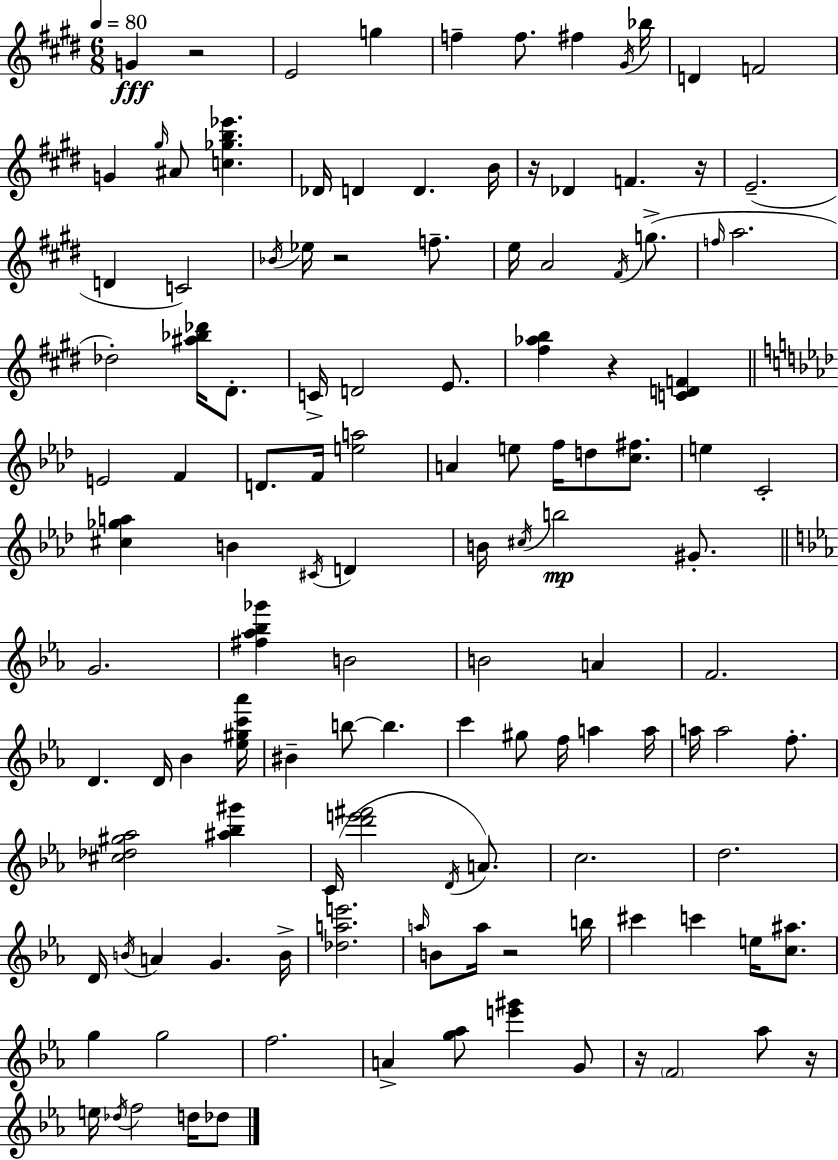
{
  \clef treble
  \numericTimeSignature
  \time 6/8
  \key e \major
  \tempo 4 = 80
  g'4\fff r2 | e'2 g''4 | f''4-- f''8. fis''4 \acciaccatura { gis'16 } bes''16 | d'4 f'2 | \break g'4 \grace { gis''16 } ais'8 <c'' ges'' b'' ees'''>4. | des'16 d'4 d'4. b'16 | r16 des'4 f'4. r16 | e'2.--( | \break d'4 c'2) | \acciaccatura { bes'16 } ees''16 r2 f''8.-- | e''16 a'2 \acciaccatura { fis'16 }( g''8.-> | \grace { f''16 } a''2. | \break des''2-.) <ais'' bes'' des'''>16 dis'8.-. | c'16-> d'2 e'8. | <fis'' aes'' b''>4 r4 <c' d' f'>4 | \bar "||" \break \key aes \major e'2 f'4 | d'8. f'16 <e'' a''>2 | a'4 e''8 f''16 d''8 <c'' fis''>8. | e''4 c'2-. | \break <cis'' ges'' a''>4 b'4 \acciaccatura { cis'16 } d'4 | b'16 \acciaccatura { cis''16 }\mp b''2 gis'8.-. | \bar "||" \break \key ees \major g'2. | <fis'' aes'' bes'' ges'''>4 b'2 | b'2 a'4 | f'2. | \break d'4. d'16 bes'4 <ees'' gis'' c''' aes'''>16 | bis'4-- b''8~ b''4. | c'''4 gis''8 f''16 a''4 a''16 | a''16 a''2 f''8.-. | \break <cis'' des'' gis'' aes''>2 <ais'' bes'' gis'''>4 | c'16( <d''' e''' fis'''>2 \acciaccatura { d'16 } a'8.) | c''2. | d''2. | \break d'16 \acciaccatura { b'16 } a'4 g'4. b'16-> | <des'' a'' e'''>2. | \grace { a''16 } b'8 a''16 r2 b''16 | cis'''4 c'''4 e''16 <c'' ais''>8. | \break g''4 g''2 | f''2. | a'4-> <g'' aes''>8 <e''' gis'''>4 g'8 | r16 \parenthesize f'2 aes''8 r16 | \break e''16 \acciaccatura { des''16 } f''2 d''16 des''8 | \bar "|."
}